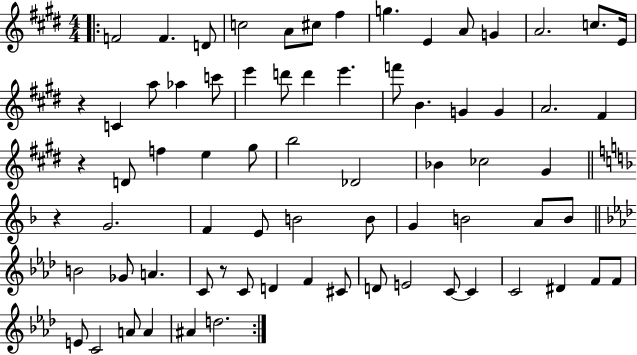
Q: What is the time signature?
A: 4/4